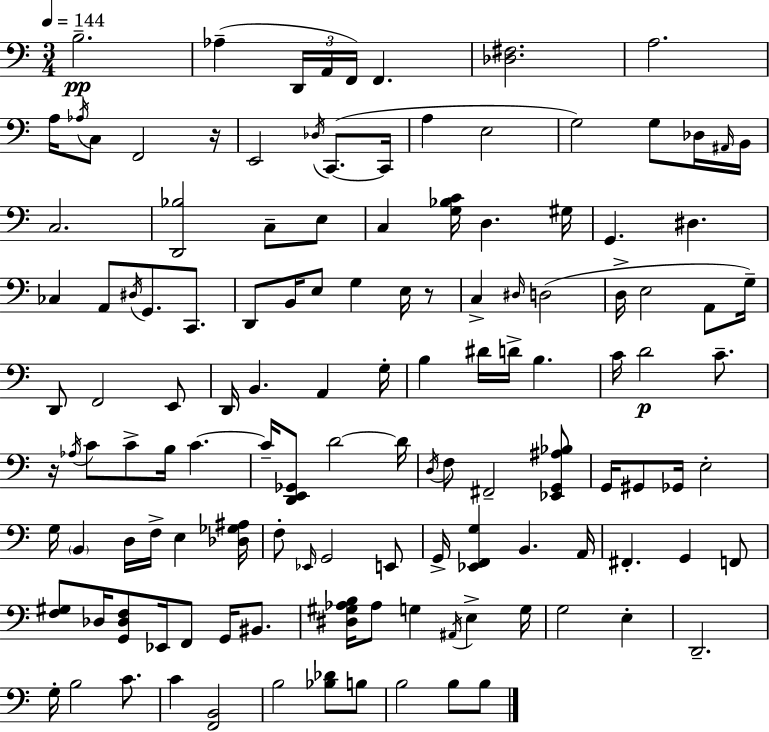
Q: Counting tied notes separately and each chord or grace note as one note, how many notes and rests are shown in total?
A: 128